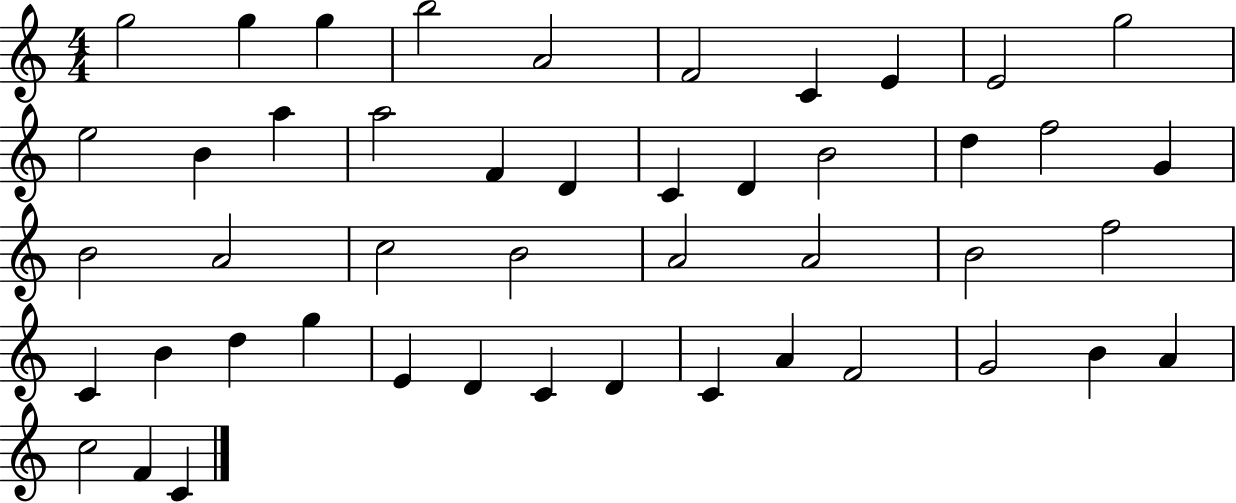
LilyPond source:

{
  \clef treble
  \numericTimeSignature
  \time 4/4
  \key c \major
  g''2 g''4 g''4 | b''2 a'2 | f'2 c'4 e'4 | e'2 g''2 | \break e''2 b'4 a''4 | a''2 f'4 d'4 | c'4 d'4 b'2 | d''4 f''2 g'4 | \break b'2 a'2 | c''2 b'2 | a'2 a'2 | b'2 f''2 | \break c'4 b'4 d''4 g''4 | e'4 d'4 c'4 d'4 | c'4 a'4 f'2 | g'2 b'4 a'4 | \break c''2 f'4 c'4 | \bar "|."
}